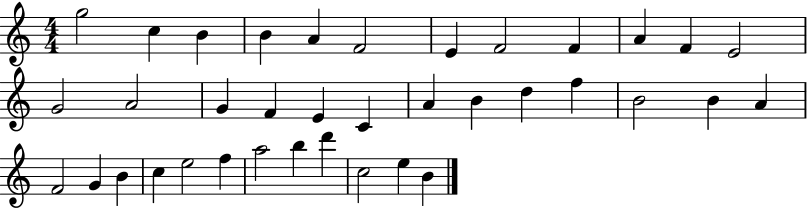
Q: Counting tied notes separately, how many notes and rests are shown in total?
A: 37